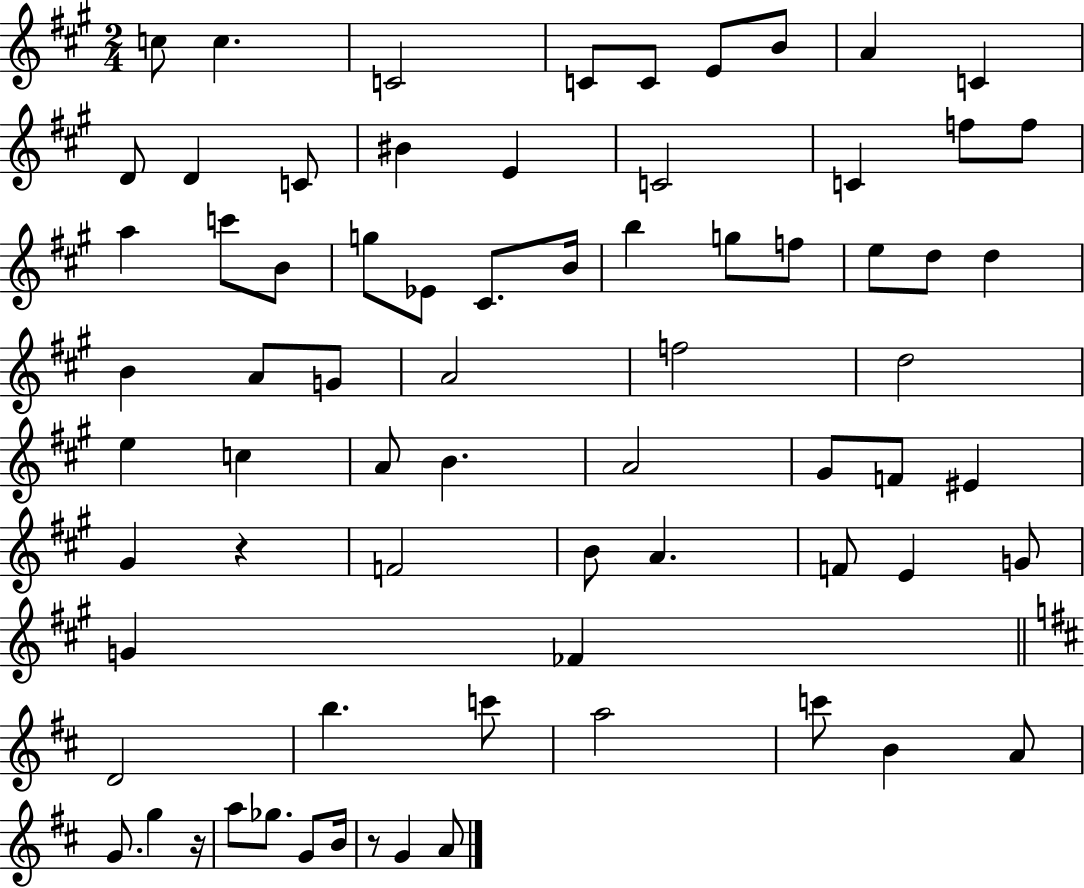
{
  \clef treble
  \numericTimeSignature
  \time 2/4
  \key a \major
  c''8 c''4. | c'2 | c'8 c'8 e'8 b'8 | a'4 c'4 | \break d'8 d'4 c'8 | bis'4 e'4 | c'2 | c'4 f''8 f''8 | \break a''4 c'''8 b'8 | g''8 ees'8 cis'8. b'16 | b''4 g''8 f''8 | e''8 d''8 d''4 | \break b'4 a'8 g'8 | a'2 | f''2 | d''2 | \break e''4 c''4 | a'8 b'4. | a'2 | gis'8 f'8 eis'4 | \break gis'4 r4 | f'2 | b'8 a'4. | f'8 e'4 g'8 | \break g'4 fes'4 | \bar "||" \break \key d \major d'2 | b''4. c'''8 | a''2 | c'''8 b'4 a'8 | \break g'8. g''4 r16 | a''8 ges''8. g'8 b'16 | r8 g'4 a'8 | \bar "|."
}